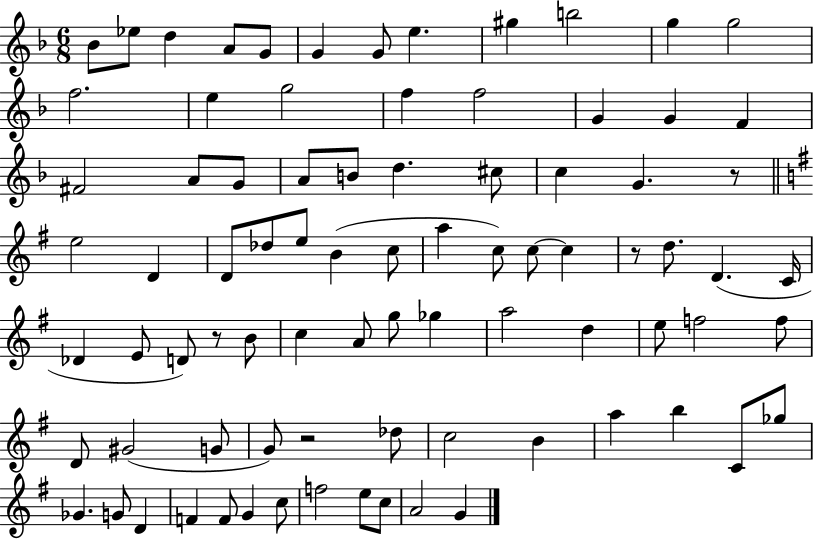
Bb4/e Eb5/e D5/q A4/e G4/e G4/q G4/e E5/q. G#5/q B5/h G5/q G5/h F5/h. E5/q G5/h F5/q F5/h G4/q G4/q F4/q F#4/h A4/e G4/e A4/e B4/e D5/q. C#5/e C5/q G4/q. R/e E5/h D4/q D4/e Db5/e E5/e B4/q C5/e A5/q C5/e C5/e C5/q R/e D5/e. D4/q. C4/s Db4/q E4/e D4/e R/e B4/e C5/q A4/e G5/e Gb5/q A5/h D5/q E5/e F5/h F5/e D4/e G#4/h G4/e G4/e R/h Db5/e C5/h B4/q A5/q B5/q C4/e Gb5/e Gb4/q. G4/e D4/q F4/q F4/e G4/q C5/e F5/h E5/e C5/e A4/h G4/q